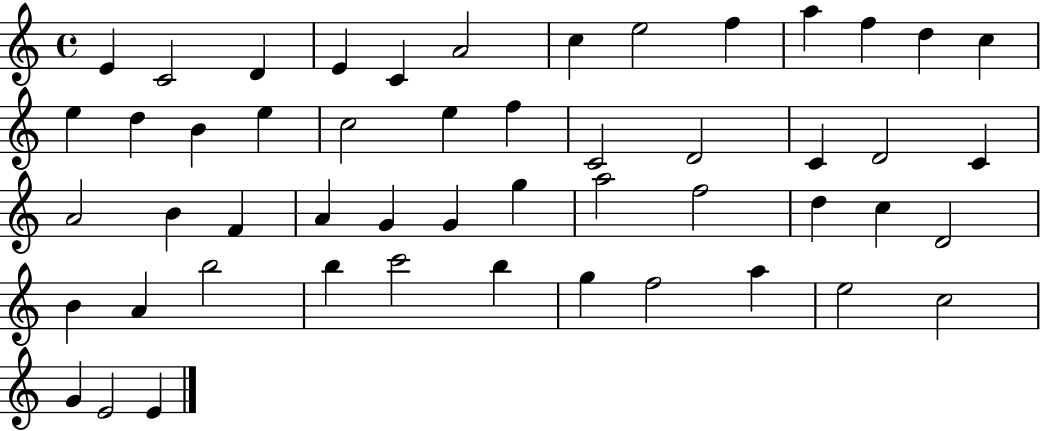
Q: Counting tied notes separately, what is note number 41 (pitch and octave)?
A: B5